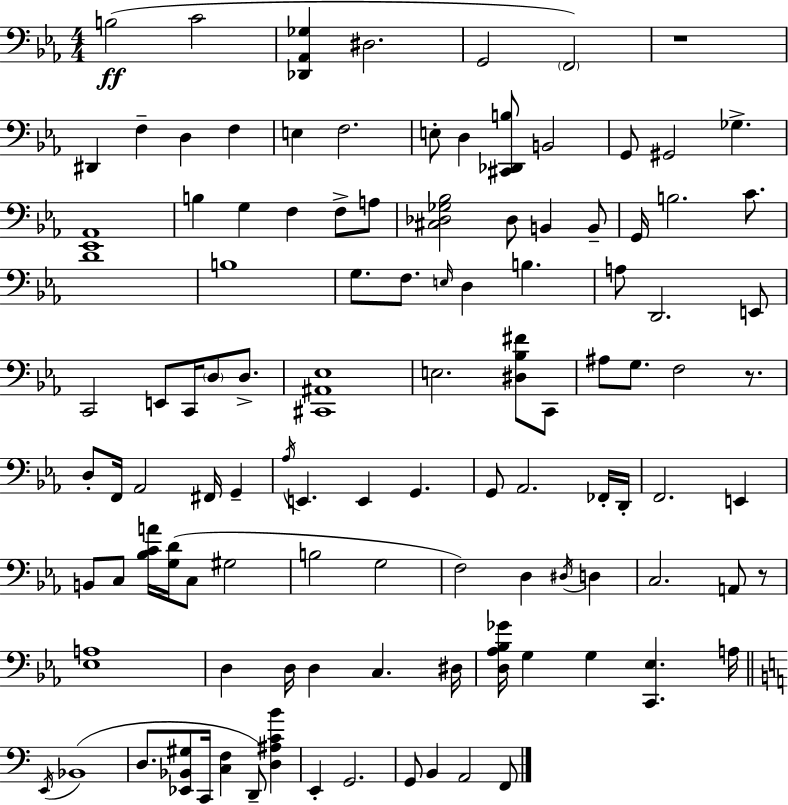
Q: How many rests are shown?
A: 3